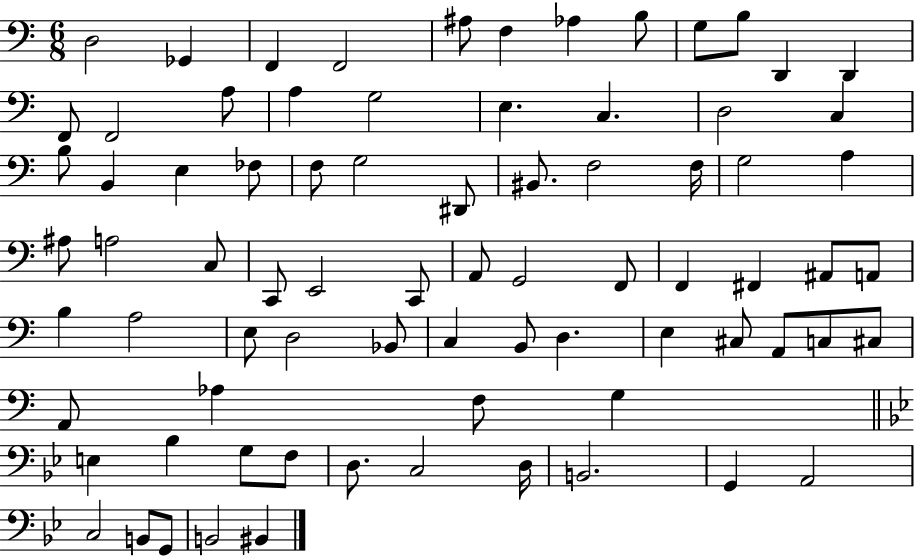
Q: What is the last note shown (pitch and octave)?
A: B#2